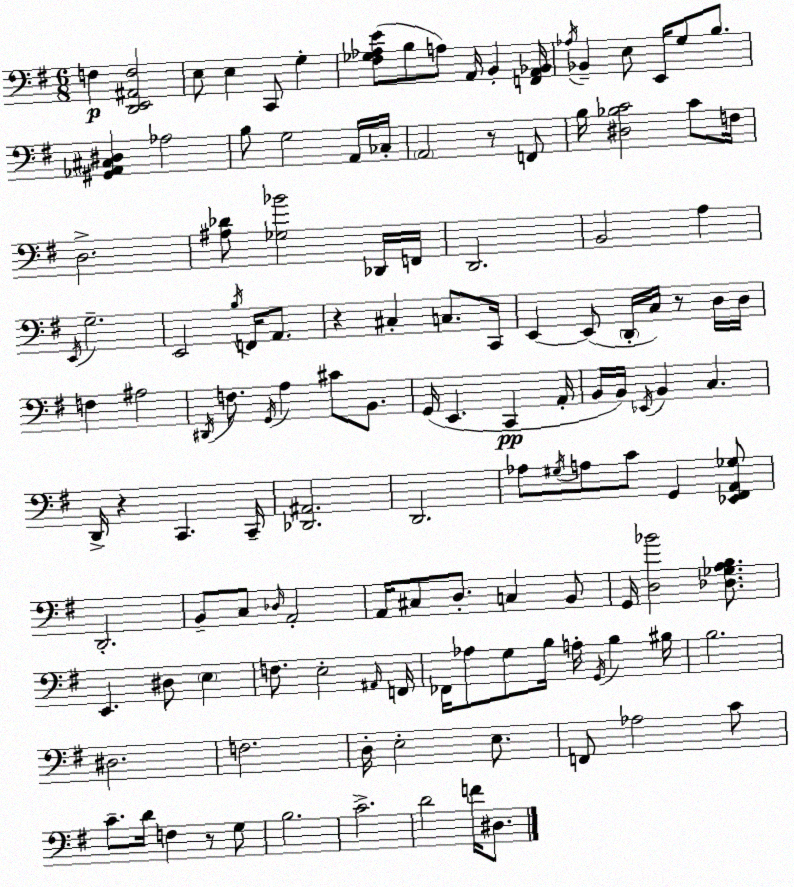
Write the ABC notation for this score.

X:1
T:
M:6/8
L:1/8
K:G clef=bass
!p!=F,2 [D,,E,,^A,,=F,]4 | E, E,2 C,, .G,2 | ([F,_G,_A,E] B, =A,) =A,,/2 .B,,2 [=F,,=A,,_B,,]/2 | {/_A,/2} !tenuto!_B,,2 E, E,,/2 G, =B,3/2 |
[^G,,_A,,^C,^D,]2 _A,4 | B, G,4 A,,/2 ._C,/2 | A,,4 z =F,, | B,/2 [^D,_B,C]4 C =F,/2 |
!accent!D,6 | [^A,_D] [_G,_B]4 _D,,/2 =F,,/2 | D,,6 | B,,4 A,2 |
{/E,,/2} !tenuto!G,6 | E,,4 {/B,/2} =F,,/2 A,,3/2 | z2 .^C,2 =C,3/2 =C,,/2 | E,,2- (E,, .D,,/2 C,/2) z D,/2 D,/2 |
=F,2 ^A,4 | {/^D,,/2} =F,3/2 {/G,,/2} A,2 ^C B,,3/2 | (G,,/2 E,,3 !pp!C,,2 .A,,/2 | B,,/2 B,,/2) {/_E,,/2} B,,2 C,3 |
!accent!D,,/2 z2 C,,3 !tenuto!C,,/2 | [_D,,^A,,]6 | D,,6 | _A, {/^G,/2} =A, C =G,,2 [_E,,F,,=A,,_G,] |
.D,,6 | !tenuto!B,, C, {_D,/2} .A,,4 | A,,/2 ^C, .D,3/2 =C,2 B,, | G,,/2 [D,_B]4 [_D,_G,A,=B,]3/2 |
E,,3 ^D, E,2 | =F,3/2 .E,4 {^A,,/2} =F,,/2 | _F,,/2 _A, G, B,/2 .=A,/2 {/G,,/2} B,2 ^B,/2 | B,6 |
^D,6 | =F,6 | .D,/2 .E,4 E,3/2 | =F,, _A,4 C |
!tenuto!C3/2 D/2 =F,2 z G, | B,6 | !accent!C6 | D4 =F/2 ^D,3/2 |]